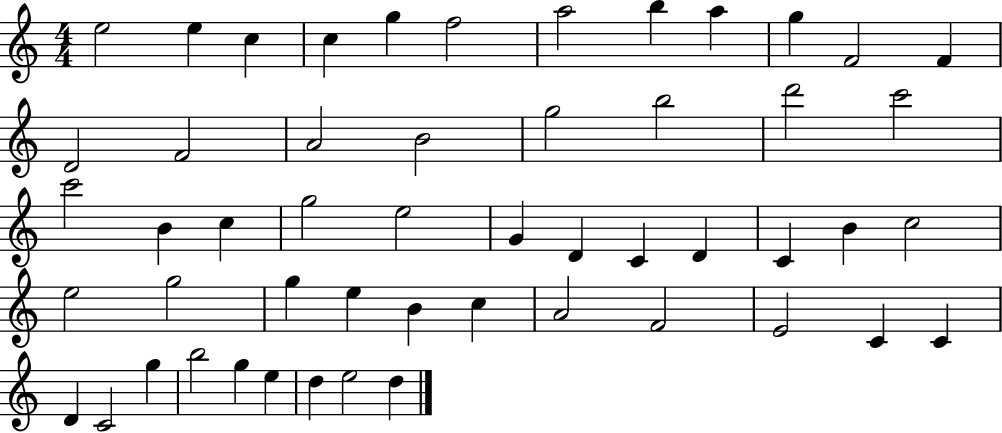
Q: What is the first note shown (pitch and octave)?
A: E5